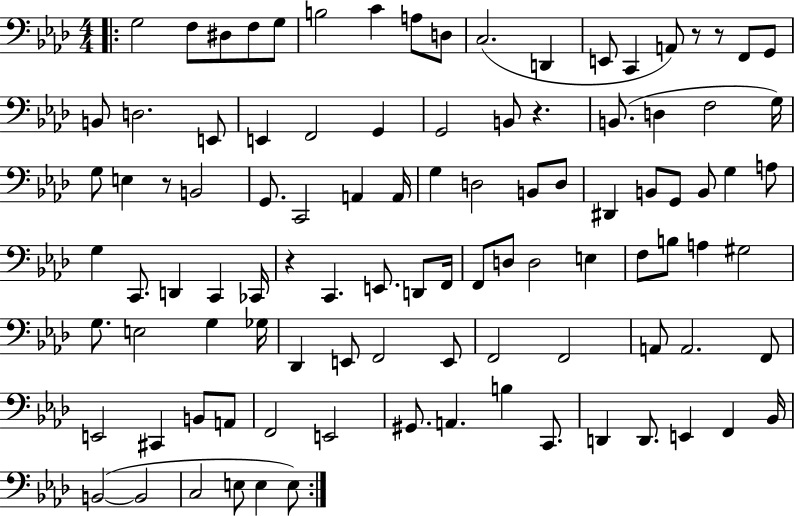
{
  \clef bass
  \numericTimeSignature
  \time 4/4
  \key aes \major
  \repeat volta 2 { \bar ".|:" g2 f8 dis8 f8 g8 | b2 c'4 a8 d8 | c2.( d,4 | e,8 c,4 a,8) r8 r8 f,8 g,8 | \break b,8 d2. e,8 | e,4 f,2 g,4 | g,2 b,8 r4. | b,8.( d4 f2 g16) | \break g8 e4 r8 b,2 | g,8. c,2 a,4 a,16 | g4 d2 b,8 d8 | dis,4 b,8 g,8 b,8 g4 a8 | \break g4 c,8. d,4 c,4 ces,16 | r4 c,4. e,8. d,8 f,16 | f,8 d8 d2 e4 | f8 b8 a4 gis2 | \break g8. e2 g4 ges16 | des,4 e,8 f,2 e,8 | f,2 f,2 | a,8 a,2. f,8 | \break e,2 cis,4 b,8 a,8 | f,2 e,2 | gis,8. a,4. b4 c,8. | d,4 d,8. e,4 f,4 bes,16 | \break b,2~( b,2 | c2 e8 e4 e8) | }
}